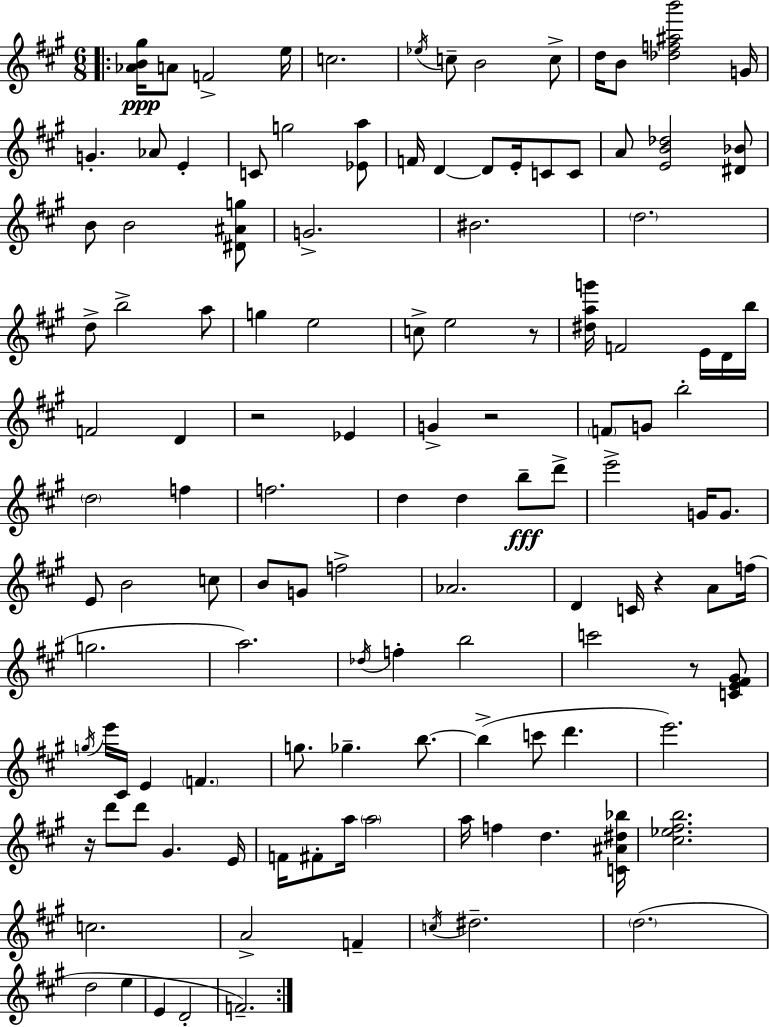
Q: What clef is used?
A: treble